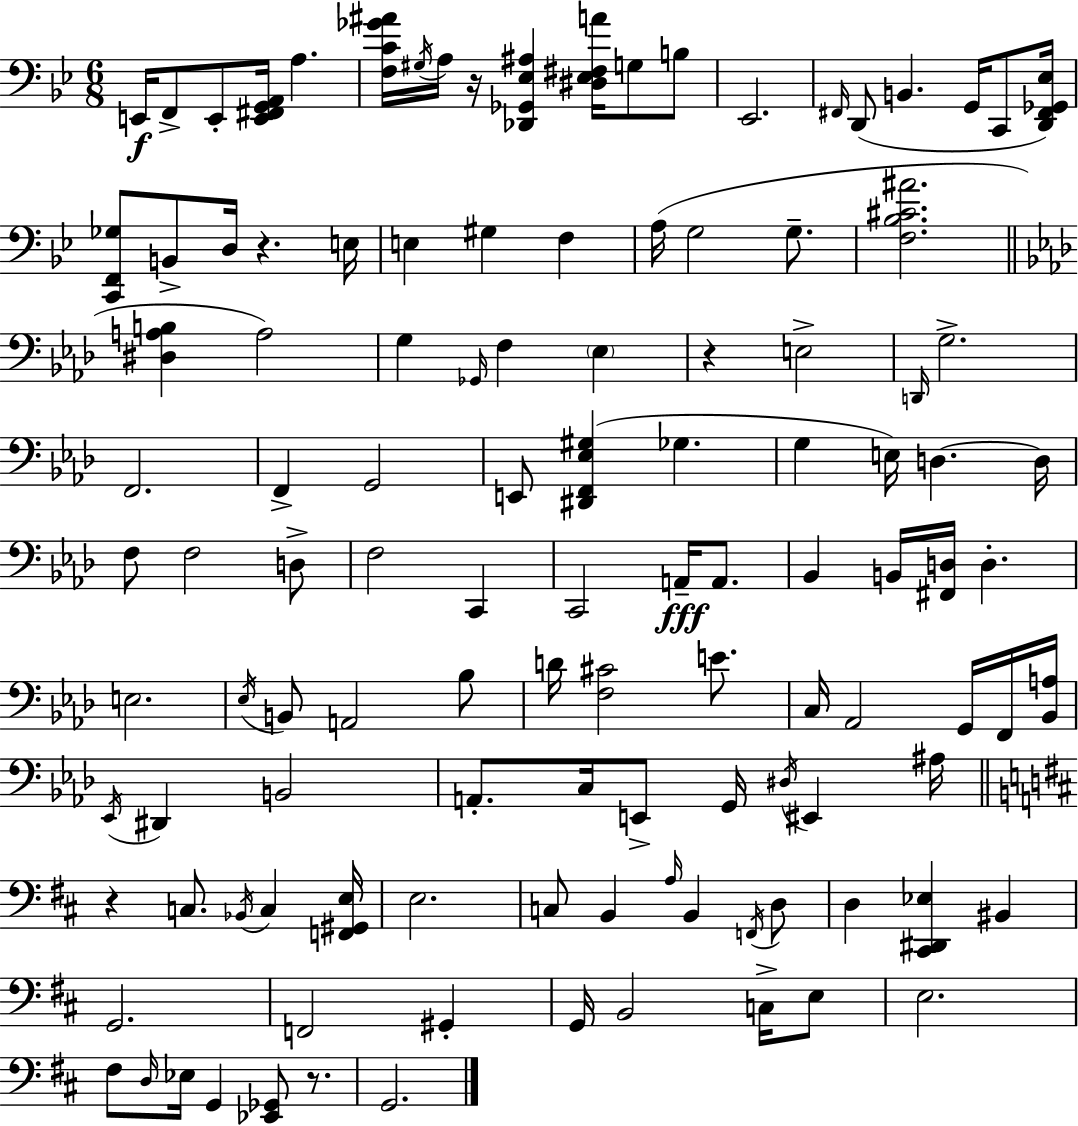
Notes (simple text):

E2/s F2/e E2/e [E2,F#2,G2,A2]/s A3/q. [F3,C4,Gb4,A#4]/s {G#3/s} A3/s R/s [Db2,Gb2,Eb3,A#3]/q [D#3,Eb3,F#3,A4]/s G3/e B3/e Eb2/h. {F#2/s} D2/e B2/q. G2/s C2/e [D2,F#2,Gb2,Eb3]/s [C2,F2,Gb3]/e B2/e D3/s R/q. E3/s E3/q G#3/q F3/q A3/s G3/h G3/e. [F3,Bb3,C#4,A#4]/h. [D#3,A3,B3]/q A3/h G3/q {Gb2/s} F3/q Eb3/q R/q E3/h {D2/s} G3/h. F2/h. F2/q G2/h E2/e [D#2,F2,Eb3,G#3]/q Gb3/q. G3/q E3/s D3/q. D3/s F3/e F3/h D3/e F3/h C2/q C2/h A2/s A2/e. Bb2/q B2/s [F#2,D3]/s D3/q. E3/h. {Eb3/s} B2/e A2/h Bb3/e D4/s [F3,C#4]/h E4/e. C3/s Ab2/h G2/s F2/s [Bb2,A3]/s {Eb2/s} D#2/q B2/h A2/e. C3/s E2/e G2/s {D#3/s} E#2/q A#3/s R/q C3/e. {Bb2/s} C3/q [F2,G#2,E3]/s E3/h. C3/e B2/q {A3/s} B2/q {F2/s} D3/e D3/q [C#2,D#2,Eb3]/q B#2/q G2/h. F2/h G#2/q G2/s B2/h C3/s E3/e E3/h. F#3/e {D3/s} Eb3/s G2/q [Eb2,Gb2]/e R/e. G2/h.